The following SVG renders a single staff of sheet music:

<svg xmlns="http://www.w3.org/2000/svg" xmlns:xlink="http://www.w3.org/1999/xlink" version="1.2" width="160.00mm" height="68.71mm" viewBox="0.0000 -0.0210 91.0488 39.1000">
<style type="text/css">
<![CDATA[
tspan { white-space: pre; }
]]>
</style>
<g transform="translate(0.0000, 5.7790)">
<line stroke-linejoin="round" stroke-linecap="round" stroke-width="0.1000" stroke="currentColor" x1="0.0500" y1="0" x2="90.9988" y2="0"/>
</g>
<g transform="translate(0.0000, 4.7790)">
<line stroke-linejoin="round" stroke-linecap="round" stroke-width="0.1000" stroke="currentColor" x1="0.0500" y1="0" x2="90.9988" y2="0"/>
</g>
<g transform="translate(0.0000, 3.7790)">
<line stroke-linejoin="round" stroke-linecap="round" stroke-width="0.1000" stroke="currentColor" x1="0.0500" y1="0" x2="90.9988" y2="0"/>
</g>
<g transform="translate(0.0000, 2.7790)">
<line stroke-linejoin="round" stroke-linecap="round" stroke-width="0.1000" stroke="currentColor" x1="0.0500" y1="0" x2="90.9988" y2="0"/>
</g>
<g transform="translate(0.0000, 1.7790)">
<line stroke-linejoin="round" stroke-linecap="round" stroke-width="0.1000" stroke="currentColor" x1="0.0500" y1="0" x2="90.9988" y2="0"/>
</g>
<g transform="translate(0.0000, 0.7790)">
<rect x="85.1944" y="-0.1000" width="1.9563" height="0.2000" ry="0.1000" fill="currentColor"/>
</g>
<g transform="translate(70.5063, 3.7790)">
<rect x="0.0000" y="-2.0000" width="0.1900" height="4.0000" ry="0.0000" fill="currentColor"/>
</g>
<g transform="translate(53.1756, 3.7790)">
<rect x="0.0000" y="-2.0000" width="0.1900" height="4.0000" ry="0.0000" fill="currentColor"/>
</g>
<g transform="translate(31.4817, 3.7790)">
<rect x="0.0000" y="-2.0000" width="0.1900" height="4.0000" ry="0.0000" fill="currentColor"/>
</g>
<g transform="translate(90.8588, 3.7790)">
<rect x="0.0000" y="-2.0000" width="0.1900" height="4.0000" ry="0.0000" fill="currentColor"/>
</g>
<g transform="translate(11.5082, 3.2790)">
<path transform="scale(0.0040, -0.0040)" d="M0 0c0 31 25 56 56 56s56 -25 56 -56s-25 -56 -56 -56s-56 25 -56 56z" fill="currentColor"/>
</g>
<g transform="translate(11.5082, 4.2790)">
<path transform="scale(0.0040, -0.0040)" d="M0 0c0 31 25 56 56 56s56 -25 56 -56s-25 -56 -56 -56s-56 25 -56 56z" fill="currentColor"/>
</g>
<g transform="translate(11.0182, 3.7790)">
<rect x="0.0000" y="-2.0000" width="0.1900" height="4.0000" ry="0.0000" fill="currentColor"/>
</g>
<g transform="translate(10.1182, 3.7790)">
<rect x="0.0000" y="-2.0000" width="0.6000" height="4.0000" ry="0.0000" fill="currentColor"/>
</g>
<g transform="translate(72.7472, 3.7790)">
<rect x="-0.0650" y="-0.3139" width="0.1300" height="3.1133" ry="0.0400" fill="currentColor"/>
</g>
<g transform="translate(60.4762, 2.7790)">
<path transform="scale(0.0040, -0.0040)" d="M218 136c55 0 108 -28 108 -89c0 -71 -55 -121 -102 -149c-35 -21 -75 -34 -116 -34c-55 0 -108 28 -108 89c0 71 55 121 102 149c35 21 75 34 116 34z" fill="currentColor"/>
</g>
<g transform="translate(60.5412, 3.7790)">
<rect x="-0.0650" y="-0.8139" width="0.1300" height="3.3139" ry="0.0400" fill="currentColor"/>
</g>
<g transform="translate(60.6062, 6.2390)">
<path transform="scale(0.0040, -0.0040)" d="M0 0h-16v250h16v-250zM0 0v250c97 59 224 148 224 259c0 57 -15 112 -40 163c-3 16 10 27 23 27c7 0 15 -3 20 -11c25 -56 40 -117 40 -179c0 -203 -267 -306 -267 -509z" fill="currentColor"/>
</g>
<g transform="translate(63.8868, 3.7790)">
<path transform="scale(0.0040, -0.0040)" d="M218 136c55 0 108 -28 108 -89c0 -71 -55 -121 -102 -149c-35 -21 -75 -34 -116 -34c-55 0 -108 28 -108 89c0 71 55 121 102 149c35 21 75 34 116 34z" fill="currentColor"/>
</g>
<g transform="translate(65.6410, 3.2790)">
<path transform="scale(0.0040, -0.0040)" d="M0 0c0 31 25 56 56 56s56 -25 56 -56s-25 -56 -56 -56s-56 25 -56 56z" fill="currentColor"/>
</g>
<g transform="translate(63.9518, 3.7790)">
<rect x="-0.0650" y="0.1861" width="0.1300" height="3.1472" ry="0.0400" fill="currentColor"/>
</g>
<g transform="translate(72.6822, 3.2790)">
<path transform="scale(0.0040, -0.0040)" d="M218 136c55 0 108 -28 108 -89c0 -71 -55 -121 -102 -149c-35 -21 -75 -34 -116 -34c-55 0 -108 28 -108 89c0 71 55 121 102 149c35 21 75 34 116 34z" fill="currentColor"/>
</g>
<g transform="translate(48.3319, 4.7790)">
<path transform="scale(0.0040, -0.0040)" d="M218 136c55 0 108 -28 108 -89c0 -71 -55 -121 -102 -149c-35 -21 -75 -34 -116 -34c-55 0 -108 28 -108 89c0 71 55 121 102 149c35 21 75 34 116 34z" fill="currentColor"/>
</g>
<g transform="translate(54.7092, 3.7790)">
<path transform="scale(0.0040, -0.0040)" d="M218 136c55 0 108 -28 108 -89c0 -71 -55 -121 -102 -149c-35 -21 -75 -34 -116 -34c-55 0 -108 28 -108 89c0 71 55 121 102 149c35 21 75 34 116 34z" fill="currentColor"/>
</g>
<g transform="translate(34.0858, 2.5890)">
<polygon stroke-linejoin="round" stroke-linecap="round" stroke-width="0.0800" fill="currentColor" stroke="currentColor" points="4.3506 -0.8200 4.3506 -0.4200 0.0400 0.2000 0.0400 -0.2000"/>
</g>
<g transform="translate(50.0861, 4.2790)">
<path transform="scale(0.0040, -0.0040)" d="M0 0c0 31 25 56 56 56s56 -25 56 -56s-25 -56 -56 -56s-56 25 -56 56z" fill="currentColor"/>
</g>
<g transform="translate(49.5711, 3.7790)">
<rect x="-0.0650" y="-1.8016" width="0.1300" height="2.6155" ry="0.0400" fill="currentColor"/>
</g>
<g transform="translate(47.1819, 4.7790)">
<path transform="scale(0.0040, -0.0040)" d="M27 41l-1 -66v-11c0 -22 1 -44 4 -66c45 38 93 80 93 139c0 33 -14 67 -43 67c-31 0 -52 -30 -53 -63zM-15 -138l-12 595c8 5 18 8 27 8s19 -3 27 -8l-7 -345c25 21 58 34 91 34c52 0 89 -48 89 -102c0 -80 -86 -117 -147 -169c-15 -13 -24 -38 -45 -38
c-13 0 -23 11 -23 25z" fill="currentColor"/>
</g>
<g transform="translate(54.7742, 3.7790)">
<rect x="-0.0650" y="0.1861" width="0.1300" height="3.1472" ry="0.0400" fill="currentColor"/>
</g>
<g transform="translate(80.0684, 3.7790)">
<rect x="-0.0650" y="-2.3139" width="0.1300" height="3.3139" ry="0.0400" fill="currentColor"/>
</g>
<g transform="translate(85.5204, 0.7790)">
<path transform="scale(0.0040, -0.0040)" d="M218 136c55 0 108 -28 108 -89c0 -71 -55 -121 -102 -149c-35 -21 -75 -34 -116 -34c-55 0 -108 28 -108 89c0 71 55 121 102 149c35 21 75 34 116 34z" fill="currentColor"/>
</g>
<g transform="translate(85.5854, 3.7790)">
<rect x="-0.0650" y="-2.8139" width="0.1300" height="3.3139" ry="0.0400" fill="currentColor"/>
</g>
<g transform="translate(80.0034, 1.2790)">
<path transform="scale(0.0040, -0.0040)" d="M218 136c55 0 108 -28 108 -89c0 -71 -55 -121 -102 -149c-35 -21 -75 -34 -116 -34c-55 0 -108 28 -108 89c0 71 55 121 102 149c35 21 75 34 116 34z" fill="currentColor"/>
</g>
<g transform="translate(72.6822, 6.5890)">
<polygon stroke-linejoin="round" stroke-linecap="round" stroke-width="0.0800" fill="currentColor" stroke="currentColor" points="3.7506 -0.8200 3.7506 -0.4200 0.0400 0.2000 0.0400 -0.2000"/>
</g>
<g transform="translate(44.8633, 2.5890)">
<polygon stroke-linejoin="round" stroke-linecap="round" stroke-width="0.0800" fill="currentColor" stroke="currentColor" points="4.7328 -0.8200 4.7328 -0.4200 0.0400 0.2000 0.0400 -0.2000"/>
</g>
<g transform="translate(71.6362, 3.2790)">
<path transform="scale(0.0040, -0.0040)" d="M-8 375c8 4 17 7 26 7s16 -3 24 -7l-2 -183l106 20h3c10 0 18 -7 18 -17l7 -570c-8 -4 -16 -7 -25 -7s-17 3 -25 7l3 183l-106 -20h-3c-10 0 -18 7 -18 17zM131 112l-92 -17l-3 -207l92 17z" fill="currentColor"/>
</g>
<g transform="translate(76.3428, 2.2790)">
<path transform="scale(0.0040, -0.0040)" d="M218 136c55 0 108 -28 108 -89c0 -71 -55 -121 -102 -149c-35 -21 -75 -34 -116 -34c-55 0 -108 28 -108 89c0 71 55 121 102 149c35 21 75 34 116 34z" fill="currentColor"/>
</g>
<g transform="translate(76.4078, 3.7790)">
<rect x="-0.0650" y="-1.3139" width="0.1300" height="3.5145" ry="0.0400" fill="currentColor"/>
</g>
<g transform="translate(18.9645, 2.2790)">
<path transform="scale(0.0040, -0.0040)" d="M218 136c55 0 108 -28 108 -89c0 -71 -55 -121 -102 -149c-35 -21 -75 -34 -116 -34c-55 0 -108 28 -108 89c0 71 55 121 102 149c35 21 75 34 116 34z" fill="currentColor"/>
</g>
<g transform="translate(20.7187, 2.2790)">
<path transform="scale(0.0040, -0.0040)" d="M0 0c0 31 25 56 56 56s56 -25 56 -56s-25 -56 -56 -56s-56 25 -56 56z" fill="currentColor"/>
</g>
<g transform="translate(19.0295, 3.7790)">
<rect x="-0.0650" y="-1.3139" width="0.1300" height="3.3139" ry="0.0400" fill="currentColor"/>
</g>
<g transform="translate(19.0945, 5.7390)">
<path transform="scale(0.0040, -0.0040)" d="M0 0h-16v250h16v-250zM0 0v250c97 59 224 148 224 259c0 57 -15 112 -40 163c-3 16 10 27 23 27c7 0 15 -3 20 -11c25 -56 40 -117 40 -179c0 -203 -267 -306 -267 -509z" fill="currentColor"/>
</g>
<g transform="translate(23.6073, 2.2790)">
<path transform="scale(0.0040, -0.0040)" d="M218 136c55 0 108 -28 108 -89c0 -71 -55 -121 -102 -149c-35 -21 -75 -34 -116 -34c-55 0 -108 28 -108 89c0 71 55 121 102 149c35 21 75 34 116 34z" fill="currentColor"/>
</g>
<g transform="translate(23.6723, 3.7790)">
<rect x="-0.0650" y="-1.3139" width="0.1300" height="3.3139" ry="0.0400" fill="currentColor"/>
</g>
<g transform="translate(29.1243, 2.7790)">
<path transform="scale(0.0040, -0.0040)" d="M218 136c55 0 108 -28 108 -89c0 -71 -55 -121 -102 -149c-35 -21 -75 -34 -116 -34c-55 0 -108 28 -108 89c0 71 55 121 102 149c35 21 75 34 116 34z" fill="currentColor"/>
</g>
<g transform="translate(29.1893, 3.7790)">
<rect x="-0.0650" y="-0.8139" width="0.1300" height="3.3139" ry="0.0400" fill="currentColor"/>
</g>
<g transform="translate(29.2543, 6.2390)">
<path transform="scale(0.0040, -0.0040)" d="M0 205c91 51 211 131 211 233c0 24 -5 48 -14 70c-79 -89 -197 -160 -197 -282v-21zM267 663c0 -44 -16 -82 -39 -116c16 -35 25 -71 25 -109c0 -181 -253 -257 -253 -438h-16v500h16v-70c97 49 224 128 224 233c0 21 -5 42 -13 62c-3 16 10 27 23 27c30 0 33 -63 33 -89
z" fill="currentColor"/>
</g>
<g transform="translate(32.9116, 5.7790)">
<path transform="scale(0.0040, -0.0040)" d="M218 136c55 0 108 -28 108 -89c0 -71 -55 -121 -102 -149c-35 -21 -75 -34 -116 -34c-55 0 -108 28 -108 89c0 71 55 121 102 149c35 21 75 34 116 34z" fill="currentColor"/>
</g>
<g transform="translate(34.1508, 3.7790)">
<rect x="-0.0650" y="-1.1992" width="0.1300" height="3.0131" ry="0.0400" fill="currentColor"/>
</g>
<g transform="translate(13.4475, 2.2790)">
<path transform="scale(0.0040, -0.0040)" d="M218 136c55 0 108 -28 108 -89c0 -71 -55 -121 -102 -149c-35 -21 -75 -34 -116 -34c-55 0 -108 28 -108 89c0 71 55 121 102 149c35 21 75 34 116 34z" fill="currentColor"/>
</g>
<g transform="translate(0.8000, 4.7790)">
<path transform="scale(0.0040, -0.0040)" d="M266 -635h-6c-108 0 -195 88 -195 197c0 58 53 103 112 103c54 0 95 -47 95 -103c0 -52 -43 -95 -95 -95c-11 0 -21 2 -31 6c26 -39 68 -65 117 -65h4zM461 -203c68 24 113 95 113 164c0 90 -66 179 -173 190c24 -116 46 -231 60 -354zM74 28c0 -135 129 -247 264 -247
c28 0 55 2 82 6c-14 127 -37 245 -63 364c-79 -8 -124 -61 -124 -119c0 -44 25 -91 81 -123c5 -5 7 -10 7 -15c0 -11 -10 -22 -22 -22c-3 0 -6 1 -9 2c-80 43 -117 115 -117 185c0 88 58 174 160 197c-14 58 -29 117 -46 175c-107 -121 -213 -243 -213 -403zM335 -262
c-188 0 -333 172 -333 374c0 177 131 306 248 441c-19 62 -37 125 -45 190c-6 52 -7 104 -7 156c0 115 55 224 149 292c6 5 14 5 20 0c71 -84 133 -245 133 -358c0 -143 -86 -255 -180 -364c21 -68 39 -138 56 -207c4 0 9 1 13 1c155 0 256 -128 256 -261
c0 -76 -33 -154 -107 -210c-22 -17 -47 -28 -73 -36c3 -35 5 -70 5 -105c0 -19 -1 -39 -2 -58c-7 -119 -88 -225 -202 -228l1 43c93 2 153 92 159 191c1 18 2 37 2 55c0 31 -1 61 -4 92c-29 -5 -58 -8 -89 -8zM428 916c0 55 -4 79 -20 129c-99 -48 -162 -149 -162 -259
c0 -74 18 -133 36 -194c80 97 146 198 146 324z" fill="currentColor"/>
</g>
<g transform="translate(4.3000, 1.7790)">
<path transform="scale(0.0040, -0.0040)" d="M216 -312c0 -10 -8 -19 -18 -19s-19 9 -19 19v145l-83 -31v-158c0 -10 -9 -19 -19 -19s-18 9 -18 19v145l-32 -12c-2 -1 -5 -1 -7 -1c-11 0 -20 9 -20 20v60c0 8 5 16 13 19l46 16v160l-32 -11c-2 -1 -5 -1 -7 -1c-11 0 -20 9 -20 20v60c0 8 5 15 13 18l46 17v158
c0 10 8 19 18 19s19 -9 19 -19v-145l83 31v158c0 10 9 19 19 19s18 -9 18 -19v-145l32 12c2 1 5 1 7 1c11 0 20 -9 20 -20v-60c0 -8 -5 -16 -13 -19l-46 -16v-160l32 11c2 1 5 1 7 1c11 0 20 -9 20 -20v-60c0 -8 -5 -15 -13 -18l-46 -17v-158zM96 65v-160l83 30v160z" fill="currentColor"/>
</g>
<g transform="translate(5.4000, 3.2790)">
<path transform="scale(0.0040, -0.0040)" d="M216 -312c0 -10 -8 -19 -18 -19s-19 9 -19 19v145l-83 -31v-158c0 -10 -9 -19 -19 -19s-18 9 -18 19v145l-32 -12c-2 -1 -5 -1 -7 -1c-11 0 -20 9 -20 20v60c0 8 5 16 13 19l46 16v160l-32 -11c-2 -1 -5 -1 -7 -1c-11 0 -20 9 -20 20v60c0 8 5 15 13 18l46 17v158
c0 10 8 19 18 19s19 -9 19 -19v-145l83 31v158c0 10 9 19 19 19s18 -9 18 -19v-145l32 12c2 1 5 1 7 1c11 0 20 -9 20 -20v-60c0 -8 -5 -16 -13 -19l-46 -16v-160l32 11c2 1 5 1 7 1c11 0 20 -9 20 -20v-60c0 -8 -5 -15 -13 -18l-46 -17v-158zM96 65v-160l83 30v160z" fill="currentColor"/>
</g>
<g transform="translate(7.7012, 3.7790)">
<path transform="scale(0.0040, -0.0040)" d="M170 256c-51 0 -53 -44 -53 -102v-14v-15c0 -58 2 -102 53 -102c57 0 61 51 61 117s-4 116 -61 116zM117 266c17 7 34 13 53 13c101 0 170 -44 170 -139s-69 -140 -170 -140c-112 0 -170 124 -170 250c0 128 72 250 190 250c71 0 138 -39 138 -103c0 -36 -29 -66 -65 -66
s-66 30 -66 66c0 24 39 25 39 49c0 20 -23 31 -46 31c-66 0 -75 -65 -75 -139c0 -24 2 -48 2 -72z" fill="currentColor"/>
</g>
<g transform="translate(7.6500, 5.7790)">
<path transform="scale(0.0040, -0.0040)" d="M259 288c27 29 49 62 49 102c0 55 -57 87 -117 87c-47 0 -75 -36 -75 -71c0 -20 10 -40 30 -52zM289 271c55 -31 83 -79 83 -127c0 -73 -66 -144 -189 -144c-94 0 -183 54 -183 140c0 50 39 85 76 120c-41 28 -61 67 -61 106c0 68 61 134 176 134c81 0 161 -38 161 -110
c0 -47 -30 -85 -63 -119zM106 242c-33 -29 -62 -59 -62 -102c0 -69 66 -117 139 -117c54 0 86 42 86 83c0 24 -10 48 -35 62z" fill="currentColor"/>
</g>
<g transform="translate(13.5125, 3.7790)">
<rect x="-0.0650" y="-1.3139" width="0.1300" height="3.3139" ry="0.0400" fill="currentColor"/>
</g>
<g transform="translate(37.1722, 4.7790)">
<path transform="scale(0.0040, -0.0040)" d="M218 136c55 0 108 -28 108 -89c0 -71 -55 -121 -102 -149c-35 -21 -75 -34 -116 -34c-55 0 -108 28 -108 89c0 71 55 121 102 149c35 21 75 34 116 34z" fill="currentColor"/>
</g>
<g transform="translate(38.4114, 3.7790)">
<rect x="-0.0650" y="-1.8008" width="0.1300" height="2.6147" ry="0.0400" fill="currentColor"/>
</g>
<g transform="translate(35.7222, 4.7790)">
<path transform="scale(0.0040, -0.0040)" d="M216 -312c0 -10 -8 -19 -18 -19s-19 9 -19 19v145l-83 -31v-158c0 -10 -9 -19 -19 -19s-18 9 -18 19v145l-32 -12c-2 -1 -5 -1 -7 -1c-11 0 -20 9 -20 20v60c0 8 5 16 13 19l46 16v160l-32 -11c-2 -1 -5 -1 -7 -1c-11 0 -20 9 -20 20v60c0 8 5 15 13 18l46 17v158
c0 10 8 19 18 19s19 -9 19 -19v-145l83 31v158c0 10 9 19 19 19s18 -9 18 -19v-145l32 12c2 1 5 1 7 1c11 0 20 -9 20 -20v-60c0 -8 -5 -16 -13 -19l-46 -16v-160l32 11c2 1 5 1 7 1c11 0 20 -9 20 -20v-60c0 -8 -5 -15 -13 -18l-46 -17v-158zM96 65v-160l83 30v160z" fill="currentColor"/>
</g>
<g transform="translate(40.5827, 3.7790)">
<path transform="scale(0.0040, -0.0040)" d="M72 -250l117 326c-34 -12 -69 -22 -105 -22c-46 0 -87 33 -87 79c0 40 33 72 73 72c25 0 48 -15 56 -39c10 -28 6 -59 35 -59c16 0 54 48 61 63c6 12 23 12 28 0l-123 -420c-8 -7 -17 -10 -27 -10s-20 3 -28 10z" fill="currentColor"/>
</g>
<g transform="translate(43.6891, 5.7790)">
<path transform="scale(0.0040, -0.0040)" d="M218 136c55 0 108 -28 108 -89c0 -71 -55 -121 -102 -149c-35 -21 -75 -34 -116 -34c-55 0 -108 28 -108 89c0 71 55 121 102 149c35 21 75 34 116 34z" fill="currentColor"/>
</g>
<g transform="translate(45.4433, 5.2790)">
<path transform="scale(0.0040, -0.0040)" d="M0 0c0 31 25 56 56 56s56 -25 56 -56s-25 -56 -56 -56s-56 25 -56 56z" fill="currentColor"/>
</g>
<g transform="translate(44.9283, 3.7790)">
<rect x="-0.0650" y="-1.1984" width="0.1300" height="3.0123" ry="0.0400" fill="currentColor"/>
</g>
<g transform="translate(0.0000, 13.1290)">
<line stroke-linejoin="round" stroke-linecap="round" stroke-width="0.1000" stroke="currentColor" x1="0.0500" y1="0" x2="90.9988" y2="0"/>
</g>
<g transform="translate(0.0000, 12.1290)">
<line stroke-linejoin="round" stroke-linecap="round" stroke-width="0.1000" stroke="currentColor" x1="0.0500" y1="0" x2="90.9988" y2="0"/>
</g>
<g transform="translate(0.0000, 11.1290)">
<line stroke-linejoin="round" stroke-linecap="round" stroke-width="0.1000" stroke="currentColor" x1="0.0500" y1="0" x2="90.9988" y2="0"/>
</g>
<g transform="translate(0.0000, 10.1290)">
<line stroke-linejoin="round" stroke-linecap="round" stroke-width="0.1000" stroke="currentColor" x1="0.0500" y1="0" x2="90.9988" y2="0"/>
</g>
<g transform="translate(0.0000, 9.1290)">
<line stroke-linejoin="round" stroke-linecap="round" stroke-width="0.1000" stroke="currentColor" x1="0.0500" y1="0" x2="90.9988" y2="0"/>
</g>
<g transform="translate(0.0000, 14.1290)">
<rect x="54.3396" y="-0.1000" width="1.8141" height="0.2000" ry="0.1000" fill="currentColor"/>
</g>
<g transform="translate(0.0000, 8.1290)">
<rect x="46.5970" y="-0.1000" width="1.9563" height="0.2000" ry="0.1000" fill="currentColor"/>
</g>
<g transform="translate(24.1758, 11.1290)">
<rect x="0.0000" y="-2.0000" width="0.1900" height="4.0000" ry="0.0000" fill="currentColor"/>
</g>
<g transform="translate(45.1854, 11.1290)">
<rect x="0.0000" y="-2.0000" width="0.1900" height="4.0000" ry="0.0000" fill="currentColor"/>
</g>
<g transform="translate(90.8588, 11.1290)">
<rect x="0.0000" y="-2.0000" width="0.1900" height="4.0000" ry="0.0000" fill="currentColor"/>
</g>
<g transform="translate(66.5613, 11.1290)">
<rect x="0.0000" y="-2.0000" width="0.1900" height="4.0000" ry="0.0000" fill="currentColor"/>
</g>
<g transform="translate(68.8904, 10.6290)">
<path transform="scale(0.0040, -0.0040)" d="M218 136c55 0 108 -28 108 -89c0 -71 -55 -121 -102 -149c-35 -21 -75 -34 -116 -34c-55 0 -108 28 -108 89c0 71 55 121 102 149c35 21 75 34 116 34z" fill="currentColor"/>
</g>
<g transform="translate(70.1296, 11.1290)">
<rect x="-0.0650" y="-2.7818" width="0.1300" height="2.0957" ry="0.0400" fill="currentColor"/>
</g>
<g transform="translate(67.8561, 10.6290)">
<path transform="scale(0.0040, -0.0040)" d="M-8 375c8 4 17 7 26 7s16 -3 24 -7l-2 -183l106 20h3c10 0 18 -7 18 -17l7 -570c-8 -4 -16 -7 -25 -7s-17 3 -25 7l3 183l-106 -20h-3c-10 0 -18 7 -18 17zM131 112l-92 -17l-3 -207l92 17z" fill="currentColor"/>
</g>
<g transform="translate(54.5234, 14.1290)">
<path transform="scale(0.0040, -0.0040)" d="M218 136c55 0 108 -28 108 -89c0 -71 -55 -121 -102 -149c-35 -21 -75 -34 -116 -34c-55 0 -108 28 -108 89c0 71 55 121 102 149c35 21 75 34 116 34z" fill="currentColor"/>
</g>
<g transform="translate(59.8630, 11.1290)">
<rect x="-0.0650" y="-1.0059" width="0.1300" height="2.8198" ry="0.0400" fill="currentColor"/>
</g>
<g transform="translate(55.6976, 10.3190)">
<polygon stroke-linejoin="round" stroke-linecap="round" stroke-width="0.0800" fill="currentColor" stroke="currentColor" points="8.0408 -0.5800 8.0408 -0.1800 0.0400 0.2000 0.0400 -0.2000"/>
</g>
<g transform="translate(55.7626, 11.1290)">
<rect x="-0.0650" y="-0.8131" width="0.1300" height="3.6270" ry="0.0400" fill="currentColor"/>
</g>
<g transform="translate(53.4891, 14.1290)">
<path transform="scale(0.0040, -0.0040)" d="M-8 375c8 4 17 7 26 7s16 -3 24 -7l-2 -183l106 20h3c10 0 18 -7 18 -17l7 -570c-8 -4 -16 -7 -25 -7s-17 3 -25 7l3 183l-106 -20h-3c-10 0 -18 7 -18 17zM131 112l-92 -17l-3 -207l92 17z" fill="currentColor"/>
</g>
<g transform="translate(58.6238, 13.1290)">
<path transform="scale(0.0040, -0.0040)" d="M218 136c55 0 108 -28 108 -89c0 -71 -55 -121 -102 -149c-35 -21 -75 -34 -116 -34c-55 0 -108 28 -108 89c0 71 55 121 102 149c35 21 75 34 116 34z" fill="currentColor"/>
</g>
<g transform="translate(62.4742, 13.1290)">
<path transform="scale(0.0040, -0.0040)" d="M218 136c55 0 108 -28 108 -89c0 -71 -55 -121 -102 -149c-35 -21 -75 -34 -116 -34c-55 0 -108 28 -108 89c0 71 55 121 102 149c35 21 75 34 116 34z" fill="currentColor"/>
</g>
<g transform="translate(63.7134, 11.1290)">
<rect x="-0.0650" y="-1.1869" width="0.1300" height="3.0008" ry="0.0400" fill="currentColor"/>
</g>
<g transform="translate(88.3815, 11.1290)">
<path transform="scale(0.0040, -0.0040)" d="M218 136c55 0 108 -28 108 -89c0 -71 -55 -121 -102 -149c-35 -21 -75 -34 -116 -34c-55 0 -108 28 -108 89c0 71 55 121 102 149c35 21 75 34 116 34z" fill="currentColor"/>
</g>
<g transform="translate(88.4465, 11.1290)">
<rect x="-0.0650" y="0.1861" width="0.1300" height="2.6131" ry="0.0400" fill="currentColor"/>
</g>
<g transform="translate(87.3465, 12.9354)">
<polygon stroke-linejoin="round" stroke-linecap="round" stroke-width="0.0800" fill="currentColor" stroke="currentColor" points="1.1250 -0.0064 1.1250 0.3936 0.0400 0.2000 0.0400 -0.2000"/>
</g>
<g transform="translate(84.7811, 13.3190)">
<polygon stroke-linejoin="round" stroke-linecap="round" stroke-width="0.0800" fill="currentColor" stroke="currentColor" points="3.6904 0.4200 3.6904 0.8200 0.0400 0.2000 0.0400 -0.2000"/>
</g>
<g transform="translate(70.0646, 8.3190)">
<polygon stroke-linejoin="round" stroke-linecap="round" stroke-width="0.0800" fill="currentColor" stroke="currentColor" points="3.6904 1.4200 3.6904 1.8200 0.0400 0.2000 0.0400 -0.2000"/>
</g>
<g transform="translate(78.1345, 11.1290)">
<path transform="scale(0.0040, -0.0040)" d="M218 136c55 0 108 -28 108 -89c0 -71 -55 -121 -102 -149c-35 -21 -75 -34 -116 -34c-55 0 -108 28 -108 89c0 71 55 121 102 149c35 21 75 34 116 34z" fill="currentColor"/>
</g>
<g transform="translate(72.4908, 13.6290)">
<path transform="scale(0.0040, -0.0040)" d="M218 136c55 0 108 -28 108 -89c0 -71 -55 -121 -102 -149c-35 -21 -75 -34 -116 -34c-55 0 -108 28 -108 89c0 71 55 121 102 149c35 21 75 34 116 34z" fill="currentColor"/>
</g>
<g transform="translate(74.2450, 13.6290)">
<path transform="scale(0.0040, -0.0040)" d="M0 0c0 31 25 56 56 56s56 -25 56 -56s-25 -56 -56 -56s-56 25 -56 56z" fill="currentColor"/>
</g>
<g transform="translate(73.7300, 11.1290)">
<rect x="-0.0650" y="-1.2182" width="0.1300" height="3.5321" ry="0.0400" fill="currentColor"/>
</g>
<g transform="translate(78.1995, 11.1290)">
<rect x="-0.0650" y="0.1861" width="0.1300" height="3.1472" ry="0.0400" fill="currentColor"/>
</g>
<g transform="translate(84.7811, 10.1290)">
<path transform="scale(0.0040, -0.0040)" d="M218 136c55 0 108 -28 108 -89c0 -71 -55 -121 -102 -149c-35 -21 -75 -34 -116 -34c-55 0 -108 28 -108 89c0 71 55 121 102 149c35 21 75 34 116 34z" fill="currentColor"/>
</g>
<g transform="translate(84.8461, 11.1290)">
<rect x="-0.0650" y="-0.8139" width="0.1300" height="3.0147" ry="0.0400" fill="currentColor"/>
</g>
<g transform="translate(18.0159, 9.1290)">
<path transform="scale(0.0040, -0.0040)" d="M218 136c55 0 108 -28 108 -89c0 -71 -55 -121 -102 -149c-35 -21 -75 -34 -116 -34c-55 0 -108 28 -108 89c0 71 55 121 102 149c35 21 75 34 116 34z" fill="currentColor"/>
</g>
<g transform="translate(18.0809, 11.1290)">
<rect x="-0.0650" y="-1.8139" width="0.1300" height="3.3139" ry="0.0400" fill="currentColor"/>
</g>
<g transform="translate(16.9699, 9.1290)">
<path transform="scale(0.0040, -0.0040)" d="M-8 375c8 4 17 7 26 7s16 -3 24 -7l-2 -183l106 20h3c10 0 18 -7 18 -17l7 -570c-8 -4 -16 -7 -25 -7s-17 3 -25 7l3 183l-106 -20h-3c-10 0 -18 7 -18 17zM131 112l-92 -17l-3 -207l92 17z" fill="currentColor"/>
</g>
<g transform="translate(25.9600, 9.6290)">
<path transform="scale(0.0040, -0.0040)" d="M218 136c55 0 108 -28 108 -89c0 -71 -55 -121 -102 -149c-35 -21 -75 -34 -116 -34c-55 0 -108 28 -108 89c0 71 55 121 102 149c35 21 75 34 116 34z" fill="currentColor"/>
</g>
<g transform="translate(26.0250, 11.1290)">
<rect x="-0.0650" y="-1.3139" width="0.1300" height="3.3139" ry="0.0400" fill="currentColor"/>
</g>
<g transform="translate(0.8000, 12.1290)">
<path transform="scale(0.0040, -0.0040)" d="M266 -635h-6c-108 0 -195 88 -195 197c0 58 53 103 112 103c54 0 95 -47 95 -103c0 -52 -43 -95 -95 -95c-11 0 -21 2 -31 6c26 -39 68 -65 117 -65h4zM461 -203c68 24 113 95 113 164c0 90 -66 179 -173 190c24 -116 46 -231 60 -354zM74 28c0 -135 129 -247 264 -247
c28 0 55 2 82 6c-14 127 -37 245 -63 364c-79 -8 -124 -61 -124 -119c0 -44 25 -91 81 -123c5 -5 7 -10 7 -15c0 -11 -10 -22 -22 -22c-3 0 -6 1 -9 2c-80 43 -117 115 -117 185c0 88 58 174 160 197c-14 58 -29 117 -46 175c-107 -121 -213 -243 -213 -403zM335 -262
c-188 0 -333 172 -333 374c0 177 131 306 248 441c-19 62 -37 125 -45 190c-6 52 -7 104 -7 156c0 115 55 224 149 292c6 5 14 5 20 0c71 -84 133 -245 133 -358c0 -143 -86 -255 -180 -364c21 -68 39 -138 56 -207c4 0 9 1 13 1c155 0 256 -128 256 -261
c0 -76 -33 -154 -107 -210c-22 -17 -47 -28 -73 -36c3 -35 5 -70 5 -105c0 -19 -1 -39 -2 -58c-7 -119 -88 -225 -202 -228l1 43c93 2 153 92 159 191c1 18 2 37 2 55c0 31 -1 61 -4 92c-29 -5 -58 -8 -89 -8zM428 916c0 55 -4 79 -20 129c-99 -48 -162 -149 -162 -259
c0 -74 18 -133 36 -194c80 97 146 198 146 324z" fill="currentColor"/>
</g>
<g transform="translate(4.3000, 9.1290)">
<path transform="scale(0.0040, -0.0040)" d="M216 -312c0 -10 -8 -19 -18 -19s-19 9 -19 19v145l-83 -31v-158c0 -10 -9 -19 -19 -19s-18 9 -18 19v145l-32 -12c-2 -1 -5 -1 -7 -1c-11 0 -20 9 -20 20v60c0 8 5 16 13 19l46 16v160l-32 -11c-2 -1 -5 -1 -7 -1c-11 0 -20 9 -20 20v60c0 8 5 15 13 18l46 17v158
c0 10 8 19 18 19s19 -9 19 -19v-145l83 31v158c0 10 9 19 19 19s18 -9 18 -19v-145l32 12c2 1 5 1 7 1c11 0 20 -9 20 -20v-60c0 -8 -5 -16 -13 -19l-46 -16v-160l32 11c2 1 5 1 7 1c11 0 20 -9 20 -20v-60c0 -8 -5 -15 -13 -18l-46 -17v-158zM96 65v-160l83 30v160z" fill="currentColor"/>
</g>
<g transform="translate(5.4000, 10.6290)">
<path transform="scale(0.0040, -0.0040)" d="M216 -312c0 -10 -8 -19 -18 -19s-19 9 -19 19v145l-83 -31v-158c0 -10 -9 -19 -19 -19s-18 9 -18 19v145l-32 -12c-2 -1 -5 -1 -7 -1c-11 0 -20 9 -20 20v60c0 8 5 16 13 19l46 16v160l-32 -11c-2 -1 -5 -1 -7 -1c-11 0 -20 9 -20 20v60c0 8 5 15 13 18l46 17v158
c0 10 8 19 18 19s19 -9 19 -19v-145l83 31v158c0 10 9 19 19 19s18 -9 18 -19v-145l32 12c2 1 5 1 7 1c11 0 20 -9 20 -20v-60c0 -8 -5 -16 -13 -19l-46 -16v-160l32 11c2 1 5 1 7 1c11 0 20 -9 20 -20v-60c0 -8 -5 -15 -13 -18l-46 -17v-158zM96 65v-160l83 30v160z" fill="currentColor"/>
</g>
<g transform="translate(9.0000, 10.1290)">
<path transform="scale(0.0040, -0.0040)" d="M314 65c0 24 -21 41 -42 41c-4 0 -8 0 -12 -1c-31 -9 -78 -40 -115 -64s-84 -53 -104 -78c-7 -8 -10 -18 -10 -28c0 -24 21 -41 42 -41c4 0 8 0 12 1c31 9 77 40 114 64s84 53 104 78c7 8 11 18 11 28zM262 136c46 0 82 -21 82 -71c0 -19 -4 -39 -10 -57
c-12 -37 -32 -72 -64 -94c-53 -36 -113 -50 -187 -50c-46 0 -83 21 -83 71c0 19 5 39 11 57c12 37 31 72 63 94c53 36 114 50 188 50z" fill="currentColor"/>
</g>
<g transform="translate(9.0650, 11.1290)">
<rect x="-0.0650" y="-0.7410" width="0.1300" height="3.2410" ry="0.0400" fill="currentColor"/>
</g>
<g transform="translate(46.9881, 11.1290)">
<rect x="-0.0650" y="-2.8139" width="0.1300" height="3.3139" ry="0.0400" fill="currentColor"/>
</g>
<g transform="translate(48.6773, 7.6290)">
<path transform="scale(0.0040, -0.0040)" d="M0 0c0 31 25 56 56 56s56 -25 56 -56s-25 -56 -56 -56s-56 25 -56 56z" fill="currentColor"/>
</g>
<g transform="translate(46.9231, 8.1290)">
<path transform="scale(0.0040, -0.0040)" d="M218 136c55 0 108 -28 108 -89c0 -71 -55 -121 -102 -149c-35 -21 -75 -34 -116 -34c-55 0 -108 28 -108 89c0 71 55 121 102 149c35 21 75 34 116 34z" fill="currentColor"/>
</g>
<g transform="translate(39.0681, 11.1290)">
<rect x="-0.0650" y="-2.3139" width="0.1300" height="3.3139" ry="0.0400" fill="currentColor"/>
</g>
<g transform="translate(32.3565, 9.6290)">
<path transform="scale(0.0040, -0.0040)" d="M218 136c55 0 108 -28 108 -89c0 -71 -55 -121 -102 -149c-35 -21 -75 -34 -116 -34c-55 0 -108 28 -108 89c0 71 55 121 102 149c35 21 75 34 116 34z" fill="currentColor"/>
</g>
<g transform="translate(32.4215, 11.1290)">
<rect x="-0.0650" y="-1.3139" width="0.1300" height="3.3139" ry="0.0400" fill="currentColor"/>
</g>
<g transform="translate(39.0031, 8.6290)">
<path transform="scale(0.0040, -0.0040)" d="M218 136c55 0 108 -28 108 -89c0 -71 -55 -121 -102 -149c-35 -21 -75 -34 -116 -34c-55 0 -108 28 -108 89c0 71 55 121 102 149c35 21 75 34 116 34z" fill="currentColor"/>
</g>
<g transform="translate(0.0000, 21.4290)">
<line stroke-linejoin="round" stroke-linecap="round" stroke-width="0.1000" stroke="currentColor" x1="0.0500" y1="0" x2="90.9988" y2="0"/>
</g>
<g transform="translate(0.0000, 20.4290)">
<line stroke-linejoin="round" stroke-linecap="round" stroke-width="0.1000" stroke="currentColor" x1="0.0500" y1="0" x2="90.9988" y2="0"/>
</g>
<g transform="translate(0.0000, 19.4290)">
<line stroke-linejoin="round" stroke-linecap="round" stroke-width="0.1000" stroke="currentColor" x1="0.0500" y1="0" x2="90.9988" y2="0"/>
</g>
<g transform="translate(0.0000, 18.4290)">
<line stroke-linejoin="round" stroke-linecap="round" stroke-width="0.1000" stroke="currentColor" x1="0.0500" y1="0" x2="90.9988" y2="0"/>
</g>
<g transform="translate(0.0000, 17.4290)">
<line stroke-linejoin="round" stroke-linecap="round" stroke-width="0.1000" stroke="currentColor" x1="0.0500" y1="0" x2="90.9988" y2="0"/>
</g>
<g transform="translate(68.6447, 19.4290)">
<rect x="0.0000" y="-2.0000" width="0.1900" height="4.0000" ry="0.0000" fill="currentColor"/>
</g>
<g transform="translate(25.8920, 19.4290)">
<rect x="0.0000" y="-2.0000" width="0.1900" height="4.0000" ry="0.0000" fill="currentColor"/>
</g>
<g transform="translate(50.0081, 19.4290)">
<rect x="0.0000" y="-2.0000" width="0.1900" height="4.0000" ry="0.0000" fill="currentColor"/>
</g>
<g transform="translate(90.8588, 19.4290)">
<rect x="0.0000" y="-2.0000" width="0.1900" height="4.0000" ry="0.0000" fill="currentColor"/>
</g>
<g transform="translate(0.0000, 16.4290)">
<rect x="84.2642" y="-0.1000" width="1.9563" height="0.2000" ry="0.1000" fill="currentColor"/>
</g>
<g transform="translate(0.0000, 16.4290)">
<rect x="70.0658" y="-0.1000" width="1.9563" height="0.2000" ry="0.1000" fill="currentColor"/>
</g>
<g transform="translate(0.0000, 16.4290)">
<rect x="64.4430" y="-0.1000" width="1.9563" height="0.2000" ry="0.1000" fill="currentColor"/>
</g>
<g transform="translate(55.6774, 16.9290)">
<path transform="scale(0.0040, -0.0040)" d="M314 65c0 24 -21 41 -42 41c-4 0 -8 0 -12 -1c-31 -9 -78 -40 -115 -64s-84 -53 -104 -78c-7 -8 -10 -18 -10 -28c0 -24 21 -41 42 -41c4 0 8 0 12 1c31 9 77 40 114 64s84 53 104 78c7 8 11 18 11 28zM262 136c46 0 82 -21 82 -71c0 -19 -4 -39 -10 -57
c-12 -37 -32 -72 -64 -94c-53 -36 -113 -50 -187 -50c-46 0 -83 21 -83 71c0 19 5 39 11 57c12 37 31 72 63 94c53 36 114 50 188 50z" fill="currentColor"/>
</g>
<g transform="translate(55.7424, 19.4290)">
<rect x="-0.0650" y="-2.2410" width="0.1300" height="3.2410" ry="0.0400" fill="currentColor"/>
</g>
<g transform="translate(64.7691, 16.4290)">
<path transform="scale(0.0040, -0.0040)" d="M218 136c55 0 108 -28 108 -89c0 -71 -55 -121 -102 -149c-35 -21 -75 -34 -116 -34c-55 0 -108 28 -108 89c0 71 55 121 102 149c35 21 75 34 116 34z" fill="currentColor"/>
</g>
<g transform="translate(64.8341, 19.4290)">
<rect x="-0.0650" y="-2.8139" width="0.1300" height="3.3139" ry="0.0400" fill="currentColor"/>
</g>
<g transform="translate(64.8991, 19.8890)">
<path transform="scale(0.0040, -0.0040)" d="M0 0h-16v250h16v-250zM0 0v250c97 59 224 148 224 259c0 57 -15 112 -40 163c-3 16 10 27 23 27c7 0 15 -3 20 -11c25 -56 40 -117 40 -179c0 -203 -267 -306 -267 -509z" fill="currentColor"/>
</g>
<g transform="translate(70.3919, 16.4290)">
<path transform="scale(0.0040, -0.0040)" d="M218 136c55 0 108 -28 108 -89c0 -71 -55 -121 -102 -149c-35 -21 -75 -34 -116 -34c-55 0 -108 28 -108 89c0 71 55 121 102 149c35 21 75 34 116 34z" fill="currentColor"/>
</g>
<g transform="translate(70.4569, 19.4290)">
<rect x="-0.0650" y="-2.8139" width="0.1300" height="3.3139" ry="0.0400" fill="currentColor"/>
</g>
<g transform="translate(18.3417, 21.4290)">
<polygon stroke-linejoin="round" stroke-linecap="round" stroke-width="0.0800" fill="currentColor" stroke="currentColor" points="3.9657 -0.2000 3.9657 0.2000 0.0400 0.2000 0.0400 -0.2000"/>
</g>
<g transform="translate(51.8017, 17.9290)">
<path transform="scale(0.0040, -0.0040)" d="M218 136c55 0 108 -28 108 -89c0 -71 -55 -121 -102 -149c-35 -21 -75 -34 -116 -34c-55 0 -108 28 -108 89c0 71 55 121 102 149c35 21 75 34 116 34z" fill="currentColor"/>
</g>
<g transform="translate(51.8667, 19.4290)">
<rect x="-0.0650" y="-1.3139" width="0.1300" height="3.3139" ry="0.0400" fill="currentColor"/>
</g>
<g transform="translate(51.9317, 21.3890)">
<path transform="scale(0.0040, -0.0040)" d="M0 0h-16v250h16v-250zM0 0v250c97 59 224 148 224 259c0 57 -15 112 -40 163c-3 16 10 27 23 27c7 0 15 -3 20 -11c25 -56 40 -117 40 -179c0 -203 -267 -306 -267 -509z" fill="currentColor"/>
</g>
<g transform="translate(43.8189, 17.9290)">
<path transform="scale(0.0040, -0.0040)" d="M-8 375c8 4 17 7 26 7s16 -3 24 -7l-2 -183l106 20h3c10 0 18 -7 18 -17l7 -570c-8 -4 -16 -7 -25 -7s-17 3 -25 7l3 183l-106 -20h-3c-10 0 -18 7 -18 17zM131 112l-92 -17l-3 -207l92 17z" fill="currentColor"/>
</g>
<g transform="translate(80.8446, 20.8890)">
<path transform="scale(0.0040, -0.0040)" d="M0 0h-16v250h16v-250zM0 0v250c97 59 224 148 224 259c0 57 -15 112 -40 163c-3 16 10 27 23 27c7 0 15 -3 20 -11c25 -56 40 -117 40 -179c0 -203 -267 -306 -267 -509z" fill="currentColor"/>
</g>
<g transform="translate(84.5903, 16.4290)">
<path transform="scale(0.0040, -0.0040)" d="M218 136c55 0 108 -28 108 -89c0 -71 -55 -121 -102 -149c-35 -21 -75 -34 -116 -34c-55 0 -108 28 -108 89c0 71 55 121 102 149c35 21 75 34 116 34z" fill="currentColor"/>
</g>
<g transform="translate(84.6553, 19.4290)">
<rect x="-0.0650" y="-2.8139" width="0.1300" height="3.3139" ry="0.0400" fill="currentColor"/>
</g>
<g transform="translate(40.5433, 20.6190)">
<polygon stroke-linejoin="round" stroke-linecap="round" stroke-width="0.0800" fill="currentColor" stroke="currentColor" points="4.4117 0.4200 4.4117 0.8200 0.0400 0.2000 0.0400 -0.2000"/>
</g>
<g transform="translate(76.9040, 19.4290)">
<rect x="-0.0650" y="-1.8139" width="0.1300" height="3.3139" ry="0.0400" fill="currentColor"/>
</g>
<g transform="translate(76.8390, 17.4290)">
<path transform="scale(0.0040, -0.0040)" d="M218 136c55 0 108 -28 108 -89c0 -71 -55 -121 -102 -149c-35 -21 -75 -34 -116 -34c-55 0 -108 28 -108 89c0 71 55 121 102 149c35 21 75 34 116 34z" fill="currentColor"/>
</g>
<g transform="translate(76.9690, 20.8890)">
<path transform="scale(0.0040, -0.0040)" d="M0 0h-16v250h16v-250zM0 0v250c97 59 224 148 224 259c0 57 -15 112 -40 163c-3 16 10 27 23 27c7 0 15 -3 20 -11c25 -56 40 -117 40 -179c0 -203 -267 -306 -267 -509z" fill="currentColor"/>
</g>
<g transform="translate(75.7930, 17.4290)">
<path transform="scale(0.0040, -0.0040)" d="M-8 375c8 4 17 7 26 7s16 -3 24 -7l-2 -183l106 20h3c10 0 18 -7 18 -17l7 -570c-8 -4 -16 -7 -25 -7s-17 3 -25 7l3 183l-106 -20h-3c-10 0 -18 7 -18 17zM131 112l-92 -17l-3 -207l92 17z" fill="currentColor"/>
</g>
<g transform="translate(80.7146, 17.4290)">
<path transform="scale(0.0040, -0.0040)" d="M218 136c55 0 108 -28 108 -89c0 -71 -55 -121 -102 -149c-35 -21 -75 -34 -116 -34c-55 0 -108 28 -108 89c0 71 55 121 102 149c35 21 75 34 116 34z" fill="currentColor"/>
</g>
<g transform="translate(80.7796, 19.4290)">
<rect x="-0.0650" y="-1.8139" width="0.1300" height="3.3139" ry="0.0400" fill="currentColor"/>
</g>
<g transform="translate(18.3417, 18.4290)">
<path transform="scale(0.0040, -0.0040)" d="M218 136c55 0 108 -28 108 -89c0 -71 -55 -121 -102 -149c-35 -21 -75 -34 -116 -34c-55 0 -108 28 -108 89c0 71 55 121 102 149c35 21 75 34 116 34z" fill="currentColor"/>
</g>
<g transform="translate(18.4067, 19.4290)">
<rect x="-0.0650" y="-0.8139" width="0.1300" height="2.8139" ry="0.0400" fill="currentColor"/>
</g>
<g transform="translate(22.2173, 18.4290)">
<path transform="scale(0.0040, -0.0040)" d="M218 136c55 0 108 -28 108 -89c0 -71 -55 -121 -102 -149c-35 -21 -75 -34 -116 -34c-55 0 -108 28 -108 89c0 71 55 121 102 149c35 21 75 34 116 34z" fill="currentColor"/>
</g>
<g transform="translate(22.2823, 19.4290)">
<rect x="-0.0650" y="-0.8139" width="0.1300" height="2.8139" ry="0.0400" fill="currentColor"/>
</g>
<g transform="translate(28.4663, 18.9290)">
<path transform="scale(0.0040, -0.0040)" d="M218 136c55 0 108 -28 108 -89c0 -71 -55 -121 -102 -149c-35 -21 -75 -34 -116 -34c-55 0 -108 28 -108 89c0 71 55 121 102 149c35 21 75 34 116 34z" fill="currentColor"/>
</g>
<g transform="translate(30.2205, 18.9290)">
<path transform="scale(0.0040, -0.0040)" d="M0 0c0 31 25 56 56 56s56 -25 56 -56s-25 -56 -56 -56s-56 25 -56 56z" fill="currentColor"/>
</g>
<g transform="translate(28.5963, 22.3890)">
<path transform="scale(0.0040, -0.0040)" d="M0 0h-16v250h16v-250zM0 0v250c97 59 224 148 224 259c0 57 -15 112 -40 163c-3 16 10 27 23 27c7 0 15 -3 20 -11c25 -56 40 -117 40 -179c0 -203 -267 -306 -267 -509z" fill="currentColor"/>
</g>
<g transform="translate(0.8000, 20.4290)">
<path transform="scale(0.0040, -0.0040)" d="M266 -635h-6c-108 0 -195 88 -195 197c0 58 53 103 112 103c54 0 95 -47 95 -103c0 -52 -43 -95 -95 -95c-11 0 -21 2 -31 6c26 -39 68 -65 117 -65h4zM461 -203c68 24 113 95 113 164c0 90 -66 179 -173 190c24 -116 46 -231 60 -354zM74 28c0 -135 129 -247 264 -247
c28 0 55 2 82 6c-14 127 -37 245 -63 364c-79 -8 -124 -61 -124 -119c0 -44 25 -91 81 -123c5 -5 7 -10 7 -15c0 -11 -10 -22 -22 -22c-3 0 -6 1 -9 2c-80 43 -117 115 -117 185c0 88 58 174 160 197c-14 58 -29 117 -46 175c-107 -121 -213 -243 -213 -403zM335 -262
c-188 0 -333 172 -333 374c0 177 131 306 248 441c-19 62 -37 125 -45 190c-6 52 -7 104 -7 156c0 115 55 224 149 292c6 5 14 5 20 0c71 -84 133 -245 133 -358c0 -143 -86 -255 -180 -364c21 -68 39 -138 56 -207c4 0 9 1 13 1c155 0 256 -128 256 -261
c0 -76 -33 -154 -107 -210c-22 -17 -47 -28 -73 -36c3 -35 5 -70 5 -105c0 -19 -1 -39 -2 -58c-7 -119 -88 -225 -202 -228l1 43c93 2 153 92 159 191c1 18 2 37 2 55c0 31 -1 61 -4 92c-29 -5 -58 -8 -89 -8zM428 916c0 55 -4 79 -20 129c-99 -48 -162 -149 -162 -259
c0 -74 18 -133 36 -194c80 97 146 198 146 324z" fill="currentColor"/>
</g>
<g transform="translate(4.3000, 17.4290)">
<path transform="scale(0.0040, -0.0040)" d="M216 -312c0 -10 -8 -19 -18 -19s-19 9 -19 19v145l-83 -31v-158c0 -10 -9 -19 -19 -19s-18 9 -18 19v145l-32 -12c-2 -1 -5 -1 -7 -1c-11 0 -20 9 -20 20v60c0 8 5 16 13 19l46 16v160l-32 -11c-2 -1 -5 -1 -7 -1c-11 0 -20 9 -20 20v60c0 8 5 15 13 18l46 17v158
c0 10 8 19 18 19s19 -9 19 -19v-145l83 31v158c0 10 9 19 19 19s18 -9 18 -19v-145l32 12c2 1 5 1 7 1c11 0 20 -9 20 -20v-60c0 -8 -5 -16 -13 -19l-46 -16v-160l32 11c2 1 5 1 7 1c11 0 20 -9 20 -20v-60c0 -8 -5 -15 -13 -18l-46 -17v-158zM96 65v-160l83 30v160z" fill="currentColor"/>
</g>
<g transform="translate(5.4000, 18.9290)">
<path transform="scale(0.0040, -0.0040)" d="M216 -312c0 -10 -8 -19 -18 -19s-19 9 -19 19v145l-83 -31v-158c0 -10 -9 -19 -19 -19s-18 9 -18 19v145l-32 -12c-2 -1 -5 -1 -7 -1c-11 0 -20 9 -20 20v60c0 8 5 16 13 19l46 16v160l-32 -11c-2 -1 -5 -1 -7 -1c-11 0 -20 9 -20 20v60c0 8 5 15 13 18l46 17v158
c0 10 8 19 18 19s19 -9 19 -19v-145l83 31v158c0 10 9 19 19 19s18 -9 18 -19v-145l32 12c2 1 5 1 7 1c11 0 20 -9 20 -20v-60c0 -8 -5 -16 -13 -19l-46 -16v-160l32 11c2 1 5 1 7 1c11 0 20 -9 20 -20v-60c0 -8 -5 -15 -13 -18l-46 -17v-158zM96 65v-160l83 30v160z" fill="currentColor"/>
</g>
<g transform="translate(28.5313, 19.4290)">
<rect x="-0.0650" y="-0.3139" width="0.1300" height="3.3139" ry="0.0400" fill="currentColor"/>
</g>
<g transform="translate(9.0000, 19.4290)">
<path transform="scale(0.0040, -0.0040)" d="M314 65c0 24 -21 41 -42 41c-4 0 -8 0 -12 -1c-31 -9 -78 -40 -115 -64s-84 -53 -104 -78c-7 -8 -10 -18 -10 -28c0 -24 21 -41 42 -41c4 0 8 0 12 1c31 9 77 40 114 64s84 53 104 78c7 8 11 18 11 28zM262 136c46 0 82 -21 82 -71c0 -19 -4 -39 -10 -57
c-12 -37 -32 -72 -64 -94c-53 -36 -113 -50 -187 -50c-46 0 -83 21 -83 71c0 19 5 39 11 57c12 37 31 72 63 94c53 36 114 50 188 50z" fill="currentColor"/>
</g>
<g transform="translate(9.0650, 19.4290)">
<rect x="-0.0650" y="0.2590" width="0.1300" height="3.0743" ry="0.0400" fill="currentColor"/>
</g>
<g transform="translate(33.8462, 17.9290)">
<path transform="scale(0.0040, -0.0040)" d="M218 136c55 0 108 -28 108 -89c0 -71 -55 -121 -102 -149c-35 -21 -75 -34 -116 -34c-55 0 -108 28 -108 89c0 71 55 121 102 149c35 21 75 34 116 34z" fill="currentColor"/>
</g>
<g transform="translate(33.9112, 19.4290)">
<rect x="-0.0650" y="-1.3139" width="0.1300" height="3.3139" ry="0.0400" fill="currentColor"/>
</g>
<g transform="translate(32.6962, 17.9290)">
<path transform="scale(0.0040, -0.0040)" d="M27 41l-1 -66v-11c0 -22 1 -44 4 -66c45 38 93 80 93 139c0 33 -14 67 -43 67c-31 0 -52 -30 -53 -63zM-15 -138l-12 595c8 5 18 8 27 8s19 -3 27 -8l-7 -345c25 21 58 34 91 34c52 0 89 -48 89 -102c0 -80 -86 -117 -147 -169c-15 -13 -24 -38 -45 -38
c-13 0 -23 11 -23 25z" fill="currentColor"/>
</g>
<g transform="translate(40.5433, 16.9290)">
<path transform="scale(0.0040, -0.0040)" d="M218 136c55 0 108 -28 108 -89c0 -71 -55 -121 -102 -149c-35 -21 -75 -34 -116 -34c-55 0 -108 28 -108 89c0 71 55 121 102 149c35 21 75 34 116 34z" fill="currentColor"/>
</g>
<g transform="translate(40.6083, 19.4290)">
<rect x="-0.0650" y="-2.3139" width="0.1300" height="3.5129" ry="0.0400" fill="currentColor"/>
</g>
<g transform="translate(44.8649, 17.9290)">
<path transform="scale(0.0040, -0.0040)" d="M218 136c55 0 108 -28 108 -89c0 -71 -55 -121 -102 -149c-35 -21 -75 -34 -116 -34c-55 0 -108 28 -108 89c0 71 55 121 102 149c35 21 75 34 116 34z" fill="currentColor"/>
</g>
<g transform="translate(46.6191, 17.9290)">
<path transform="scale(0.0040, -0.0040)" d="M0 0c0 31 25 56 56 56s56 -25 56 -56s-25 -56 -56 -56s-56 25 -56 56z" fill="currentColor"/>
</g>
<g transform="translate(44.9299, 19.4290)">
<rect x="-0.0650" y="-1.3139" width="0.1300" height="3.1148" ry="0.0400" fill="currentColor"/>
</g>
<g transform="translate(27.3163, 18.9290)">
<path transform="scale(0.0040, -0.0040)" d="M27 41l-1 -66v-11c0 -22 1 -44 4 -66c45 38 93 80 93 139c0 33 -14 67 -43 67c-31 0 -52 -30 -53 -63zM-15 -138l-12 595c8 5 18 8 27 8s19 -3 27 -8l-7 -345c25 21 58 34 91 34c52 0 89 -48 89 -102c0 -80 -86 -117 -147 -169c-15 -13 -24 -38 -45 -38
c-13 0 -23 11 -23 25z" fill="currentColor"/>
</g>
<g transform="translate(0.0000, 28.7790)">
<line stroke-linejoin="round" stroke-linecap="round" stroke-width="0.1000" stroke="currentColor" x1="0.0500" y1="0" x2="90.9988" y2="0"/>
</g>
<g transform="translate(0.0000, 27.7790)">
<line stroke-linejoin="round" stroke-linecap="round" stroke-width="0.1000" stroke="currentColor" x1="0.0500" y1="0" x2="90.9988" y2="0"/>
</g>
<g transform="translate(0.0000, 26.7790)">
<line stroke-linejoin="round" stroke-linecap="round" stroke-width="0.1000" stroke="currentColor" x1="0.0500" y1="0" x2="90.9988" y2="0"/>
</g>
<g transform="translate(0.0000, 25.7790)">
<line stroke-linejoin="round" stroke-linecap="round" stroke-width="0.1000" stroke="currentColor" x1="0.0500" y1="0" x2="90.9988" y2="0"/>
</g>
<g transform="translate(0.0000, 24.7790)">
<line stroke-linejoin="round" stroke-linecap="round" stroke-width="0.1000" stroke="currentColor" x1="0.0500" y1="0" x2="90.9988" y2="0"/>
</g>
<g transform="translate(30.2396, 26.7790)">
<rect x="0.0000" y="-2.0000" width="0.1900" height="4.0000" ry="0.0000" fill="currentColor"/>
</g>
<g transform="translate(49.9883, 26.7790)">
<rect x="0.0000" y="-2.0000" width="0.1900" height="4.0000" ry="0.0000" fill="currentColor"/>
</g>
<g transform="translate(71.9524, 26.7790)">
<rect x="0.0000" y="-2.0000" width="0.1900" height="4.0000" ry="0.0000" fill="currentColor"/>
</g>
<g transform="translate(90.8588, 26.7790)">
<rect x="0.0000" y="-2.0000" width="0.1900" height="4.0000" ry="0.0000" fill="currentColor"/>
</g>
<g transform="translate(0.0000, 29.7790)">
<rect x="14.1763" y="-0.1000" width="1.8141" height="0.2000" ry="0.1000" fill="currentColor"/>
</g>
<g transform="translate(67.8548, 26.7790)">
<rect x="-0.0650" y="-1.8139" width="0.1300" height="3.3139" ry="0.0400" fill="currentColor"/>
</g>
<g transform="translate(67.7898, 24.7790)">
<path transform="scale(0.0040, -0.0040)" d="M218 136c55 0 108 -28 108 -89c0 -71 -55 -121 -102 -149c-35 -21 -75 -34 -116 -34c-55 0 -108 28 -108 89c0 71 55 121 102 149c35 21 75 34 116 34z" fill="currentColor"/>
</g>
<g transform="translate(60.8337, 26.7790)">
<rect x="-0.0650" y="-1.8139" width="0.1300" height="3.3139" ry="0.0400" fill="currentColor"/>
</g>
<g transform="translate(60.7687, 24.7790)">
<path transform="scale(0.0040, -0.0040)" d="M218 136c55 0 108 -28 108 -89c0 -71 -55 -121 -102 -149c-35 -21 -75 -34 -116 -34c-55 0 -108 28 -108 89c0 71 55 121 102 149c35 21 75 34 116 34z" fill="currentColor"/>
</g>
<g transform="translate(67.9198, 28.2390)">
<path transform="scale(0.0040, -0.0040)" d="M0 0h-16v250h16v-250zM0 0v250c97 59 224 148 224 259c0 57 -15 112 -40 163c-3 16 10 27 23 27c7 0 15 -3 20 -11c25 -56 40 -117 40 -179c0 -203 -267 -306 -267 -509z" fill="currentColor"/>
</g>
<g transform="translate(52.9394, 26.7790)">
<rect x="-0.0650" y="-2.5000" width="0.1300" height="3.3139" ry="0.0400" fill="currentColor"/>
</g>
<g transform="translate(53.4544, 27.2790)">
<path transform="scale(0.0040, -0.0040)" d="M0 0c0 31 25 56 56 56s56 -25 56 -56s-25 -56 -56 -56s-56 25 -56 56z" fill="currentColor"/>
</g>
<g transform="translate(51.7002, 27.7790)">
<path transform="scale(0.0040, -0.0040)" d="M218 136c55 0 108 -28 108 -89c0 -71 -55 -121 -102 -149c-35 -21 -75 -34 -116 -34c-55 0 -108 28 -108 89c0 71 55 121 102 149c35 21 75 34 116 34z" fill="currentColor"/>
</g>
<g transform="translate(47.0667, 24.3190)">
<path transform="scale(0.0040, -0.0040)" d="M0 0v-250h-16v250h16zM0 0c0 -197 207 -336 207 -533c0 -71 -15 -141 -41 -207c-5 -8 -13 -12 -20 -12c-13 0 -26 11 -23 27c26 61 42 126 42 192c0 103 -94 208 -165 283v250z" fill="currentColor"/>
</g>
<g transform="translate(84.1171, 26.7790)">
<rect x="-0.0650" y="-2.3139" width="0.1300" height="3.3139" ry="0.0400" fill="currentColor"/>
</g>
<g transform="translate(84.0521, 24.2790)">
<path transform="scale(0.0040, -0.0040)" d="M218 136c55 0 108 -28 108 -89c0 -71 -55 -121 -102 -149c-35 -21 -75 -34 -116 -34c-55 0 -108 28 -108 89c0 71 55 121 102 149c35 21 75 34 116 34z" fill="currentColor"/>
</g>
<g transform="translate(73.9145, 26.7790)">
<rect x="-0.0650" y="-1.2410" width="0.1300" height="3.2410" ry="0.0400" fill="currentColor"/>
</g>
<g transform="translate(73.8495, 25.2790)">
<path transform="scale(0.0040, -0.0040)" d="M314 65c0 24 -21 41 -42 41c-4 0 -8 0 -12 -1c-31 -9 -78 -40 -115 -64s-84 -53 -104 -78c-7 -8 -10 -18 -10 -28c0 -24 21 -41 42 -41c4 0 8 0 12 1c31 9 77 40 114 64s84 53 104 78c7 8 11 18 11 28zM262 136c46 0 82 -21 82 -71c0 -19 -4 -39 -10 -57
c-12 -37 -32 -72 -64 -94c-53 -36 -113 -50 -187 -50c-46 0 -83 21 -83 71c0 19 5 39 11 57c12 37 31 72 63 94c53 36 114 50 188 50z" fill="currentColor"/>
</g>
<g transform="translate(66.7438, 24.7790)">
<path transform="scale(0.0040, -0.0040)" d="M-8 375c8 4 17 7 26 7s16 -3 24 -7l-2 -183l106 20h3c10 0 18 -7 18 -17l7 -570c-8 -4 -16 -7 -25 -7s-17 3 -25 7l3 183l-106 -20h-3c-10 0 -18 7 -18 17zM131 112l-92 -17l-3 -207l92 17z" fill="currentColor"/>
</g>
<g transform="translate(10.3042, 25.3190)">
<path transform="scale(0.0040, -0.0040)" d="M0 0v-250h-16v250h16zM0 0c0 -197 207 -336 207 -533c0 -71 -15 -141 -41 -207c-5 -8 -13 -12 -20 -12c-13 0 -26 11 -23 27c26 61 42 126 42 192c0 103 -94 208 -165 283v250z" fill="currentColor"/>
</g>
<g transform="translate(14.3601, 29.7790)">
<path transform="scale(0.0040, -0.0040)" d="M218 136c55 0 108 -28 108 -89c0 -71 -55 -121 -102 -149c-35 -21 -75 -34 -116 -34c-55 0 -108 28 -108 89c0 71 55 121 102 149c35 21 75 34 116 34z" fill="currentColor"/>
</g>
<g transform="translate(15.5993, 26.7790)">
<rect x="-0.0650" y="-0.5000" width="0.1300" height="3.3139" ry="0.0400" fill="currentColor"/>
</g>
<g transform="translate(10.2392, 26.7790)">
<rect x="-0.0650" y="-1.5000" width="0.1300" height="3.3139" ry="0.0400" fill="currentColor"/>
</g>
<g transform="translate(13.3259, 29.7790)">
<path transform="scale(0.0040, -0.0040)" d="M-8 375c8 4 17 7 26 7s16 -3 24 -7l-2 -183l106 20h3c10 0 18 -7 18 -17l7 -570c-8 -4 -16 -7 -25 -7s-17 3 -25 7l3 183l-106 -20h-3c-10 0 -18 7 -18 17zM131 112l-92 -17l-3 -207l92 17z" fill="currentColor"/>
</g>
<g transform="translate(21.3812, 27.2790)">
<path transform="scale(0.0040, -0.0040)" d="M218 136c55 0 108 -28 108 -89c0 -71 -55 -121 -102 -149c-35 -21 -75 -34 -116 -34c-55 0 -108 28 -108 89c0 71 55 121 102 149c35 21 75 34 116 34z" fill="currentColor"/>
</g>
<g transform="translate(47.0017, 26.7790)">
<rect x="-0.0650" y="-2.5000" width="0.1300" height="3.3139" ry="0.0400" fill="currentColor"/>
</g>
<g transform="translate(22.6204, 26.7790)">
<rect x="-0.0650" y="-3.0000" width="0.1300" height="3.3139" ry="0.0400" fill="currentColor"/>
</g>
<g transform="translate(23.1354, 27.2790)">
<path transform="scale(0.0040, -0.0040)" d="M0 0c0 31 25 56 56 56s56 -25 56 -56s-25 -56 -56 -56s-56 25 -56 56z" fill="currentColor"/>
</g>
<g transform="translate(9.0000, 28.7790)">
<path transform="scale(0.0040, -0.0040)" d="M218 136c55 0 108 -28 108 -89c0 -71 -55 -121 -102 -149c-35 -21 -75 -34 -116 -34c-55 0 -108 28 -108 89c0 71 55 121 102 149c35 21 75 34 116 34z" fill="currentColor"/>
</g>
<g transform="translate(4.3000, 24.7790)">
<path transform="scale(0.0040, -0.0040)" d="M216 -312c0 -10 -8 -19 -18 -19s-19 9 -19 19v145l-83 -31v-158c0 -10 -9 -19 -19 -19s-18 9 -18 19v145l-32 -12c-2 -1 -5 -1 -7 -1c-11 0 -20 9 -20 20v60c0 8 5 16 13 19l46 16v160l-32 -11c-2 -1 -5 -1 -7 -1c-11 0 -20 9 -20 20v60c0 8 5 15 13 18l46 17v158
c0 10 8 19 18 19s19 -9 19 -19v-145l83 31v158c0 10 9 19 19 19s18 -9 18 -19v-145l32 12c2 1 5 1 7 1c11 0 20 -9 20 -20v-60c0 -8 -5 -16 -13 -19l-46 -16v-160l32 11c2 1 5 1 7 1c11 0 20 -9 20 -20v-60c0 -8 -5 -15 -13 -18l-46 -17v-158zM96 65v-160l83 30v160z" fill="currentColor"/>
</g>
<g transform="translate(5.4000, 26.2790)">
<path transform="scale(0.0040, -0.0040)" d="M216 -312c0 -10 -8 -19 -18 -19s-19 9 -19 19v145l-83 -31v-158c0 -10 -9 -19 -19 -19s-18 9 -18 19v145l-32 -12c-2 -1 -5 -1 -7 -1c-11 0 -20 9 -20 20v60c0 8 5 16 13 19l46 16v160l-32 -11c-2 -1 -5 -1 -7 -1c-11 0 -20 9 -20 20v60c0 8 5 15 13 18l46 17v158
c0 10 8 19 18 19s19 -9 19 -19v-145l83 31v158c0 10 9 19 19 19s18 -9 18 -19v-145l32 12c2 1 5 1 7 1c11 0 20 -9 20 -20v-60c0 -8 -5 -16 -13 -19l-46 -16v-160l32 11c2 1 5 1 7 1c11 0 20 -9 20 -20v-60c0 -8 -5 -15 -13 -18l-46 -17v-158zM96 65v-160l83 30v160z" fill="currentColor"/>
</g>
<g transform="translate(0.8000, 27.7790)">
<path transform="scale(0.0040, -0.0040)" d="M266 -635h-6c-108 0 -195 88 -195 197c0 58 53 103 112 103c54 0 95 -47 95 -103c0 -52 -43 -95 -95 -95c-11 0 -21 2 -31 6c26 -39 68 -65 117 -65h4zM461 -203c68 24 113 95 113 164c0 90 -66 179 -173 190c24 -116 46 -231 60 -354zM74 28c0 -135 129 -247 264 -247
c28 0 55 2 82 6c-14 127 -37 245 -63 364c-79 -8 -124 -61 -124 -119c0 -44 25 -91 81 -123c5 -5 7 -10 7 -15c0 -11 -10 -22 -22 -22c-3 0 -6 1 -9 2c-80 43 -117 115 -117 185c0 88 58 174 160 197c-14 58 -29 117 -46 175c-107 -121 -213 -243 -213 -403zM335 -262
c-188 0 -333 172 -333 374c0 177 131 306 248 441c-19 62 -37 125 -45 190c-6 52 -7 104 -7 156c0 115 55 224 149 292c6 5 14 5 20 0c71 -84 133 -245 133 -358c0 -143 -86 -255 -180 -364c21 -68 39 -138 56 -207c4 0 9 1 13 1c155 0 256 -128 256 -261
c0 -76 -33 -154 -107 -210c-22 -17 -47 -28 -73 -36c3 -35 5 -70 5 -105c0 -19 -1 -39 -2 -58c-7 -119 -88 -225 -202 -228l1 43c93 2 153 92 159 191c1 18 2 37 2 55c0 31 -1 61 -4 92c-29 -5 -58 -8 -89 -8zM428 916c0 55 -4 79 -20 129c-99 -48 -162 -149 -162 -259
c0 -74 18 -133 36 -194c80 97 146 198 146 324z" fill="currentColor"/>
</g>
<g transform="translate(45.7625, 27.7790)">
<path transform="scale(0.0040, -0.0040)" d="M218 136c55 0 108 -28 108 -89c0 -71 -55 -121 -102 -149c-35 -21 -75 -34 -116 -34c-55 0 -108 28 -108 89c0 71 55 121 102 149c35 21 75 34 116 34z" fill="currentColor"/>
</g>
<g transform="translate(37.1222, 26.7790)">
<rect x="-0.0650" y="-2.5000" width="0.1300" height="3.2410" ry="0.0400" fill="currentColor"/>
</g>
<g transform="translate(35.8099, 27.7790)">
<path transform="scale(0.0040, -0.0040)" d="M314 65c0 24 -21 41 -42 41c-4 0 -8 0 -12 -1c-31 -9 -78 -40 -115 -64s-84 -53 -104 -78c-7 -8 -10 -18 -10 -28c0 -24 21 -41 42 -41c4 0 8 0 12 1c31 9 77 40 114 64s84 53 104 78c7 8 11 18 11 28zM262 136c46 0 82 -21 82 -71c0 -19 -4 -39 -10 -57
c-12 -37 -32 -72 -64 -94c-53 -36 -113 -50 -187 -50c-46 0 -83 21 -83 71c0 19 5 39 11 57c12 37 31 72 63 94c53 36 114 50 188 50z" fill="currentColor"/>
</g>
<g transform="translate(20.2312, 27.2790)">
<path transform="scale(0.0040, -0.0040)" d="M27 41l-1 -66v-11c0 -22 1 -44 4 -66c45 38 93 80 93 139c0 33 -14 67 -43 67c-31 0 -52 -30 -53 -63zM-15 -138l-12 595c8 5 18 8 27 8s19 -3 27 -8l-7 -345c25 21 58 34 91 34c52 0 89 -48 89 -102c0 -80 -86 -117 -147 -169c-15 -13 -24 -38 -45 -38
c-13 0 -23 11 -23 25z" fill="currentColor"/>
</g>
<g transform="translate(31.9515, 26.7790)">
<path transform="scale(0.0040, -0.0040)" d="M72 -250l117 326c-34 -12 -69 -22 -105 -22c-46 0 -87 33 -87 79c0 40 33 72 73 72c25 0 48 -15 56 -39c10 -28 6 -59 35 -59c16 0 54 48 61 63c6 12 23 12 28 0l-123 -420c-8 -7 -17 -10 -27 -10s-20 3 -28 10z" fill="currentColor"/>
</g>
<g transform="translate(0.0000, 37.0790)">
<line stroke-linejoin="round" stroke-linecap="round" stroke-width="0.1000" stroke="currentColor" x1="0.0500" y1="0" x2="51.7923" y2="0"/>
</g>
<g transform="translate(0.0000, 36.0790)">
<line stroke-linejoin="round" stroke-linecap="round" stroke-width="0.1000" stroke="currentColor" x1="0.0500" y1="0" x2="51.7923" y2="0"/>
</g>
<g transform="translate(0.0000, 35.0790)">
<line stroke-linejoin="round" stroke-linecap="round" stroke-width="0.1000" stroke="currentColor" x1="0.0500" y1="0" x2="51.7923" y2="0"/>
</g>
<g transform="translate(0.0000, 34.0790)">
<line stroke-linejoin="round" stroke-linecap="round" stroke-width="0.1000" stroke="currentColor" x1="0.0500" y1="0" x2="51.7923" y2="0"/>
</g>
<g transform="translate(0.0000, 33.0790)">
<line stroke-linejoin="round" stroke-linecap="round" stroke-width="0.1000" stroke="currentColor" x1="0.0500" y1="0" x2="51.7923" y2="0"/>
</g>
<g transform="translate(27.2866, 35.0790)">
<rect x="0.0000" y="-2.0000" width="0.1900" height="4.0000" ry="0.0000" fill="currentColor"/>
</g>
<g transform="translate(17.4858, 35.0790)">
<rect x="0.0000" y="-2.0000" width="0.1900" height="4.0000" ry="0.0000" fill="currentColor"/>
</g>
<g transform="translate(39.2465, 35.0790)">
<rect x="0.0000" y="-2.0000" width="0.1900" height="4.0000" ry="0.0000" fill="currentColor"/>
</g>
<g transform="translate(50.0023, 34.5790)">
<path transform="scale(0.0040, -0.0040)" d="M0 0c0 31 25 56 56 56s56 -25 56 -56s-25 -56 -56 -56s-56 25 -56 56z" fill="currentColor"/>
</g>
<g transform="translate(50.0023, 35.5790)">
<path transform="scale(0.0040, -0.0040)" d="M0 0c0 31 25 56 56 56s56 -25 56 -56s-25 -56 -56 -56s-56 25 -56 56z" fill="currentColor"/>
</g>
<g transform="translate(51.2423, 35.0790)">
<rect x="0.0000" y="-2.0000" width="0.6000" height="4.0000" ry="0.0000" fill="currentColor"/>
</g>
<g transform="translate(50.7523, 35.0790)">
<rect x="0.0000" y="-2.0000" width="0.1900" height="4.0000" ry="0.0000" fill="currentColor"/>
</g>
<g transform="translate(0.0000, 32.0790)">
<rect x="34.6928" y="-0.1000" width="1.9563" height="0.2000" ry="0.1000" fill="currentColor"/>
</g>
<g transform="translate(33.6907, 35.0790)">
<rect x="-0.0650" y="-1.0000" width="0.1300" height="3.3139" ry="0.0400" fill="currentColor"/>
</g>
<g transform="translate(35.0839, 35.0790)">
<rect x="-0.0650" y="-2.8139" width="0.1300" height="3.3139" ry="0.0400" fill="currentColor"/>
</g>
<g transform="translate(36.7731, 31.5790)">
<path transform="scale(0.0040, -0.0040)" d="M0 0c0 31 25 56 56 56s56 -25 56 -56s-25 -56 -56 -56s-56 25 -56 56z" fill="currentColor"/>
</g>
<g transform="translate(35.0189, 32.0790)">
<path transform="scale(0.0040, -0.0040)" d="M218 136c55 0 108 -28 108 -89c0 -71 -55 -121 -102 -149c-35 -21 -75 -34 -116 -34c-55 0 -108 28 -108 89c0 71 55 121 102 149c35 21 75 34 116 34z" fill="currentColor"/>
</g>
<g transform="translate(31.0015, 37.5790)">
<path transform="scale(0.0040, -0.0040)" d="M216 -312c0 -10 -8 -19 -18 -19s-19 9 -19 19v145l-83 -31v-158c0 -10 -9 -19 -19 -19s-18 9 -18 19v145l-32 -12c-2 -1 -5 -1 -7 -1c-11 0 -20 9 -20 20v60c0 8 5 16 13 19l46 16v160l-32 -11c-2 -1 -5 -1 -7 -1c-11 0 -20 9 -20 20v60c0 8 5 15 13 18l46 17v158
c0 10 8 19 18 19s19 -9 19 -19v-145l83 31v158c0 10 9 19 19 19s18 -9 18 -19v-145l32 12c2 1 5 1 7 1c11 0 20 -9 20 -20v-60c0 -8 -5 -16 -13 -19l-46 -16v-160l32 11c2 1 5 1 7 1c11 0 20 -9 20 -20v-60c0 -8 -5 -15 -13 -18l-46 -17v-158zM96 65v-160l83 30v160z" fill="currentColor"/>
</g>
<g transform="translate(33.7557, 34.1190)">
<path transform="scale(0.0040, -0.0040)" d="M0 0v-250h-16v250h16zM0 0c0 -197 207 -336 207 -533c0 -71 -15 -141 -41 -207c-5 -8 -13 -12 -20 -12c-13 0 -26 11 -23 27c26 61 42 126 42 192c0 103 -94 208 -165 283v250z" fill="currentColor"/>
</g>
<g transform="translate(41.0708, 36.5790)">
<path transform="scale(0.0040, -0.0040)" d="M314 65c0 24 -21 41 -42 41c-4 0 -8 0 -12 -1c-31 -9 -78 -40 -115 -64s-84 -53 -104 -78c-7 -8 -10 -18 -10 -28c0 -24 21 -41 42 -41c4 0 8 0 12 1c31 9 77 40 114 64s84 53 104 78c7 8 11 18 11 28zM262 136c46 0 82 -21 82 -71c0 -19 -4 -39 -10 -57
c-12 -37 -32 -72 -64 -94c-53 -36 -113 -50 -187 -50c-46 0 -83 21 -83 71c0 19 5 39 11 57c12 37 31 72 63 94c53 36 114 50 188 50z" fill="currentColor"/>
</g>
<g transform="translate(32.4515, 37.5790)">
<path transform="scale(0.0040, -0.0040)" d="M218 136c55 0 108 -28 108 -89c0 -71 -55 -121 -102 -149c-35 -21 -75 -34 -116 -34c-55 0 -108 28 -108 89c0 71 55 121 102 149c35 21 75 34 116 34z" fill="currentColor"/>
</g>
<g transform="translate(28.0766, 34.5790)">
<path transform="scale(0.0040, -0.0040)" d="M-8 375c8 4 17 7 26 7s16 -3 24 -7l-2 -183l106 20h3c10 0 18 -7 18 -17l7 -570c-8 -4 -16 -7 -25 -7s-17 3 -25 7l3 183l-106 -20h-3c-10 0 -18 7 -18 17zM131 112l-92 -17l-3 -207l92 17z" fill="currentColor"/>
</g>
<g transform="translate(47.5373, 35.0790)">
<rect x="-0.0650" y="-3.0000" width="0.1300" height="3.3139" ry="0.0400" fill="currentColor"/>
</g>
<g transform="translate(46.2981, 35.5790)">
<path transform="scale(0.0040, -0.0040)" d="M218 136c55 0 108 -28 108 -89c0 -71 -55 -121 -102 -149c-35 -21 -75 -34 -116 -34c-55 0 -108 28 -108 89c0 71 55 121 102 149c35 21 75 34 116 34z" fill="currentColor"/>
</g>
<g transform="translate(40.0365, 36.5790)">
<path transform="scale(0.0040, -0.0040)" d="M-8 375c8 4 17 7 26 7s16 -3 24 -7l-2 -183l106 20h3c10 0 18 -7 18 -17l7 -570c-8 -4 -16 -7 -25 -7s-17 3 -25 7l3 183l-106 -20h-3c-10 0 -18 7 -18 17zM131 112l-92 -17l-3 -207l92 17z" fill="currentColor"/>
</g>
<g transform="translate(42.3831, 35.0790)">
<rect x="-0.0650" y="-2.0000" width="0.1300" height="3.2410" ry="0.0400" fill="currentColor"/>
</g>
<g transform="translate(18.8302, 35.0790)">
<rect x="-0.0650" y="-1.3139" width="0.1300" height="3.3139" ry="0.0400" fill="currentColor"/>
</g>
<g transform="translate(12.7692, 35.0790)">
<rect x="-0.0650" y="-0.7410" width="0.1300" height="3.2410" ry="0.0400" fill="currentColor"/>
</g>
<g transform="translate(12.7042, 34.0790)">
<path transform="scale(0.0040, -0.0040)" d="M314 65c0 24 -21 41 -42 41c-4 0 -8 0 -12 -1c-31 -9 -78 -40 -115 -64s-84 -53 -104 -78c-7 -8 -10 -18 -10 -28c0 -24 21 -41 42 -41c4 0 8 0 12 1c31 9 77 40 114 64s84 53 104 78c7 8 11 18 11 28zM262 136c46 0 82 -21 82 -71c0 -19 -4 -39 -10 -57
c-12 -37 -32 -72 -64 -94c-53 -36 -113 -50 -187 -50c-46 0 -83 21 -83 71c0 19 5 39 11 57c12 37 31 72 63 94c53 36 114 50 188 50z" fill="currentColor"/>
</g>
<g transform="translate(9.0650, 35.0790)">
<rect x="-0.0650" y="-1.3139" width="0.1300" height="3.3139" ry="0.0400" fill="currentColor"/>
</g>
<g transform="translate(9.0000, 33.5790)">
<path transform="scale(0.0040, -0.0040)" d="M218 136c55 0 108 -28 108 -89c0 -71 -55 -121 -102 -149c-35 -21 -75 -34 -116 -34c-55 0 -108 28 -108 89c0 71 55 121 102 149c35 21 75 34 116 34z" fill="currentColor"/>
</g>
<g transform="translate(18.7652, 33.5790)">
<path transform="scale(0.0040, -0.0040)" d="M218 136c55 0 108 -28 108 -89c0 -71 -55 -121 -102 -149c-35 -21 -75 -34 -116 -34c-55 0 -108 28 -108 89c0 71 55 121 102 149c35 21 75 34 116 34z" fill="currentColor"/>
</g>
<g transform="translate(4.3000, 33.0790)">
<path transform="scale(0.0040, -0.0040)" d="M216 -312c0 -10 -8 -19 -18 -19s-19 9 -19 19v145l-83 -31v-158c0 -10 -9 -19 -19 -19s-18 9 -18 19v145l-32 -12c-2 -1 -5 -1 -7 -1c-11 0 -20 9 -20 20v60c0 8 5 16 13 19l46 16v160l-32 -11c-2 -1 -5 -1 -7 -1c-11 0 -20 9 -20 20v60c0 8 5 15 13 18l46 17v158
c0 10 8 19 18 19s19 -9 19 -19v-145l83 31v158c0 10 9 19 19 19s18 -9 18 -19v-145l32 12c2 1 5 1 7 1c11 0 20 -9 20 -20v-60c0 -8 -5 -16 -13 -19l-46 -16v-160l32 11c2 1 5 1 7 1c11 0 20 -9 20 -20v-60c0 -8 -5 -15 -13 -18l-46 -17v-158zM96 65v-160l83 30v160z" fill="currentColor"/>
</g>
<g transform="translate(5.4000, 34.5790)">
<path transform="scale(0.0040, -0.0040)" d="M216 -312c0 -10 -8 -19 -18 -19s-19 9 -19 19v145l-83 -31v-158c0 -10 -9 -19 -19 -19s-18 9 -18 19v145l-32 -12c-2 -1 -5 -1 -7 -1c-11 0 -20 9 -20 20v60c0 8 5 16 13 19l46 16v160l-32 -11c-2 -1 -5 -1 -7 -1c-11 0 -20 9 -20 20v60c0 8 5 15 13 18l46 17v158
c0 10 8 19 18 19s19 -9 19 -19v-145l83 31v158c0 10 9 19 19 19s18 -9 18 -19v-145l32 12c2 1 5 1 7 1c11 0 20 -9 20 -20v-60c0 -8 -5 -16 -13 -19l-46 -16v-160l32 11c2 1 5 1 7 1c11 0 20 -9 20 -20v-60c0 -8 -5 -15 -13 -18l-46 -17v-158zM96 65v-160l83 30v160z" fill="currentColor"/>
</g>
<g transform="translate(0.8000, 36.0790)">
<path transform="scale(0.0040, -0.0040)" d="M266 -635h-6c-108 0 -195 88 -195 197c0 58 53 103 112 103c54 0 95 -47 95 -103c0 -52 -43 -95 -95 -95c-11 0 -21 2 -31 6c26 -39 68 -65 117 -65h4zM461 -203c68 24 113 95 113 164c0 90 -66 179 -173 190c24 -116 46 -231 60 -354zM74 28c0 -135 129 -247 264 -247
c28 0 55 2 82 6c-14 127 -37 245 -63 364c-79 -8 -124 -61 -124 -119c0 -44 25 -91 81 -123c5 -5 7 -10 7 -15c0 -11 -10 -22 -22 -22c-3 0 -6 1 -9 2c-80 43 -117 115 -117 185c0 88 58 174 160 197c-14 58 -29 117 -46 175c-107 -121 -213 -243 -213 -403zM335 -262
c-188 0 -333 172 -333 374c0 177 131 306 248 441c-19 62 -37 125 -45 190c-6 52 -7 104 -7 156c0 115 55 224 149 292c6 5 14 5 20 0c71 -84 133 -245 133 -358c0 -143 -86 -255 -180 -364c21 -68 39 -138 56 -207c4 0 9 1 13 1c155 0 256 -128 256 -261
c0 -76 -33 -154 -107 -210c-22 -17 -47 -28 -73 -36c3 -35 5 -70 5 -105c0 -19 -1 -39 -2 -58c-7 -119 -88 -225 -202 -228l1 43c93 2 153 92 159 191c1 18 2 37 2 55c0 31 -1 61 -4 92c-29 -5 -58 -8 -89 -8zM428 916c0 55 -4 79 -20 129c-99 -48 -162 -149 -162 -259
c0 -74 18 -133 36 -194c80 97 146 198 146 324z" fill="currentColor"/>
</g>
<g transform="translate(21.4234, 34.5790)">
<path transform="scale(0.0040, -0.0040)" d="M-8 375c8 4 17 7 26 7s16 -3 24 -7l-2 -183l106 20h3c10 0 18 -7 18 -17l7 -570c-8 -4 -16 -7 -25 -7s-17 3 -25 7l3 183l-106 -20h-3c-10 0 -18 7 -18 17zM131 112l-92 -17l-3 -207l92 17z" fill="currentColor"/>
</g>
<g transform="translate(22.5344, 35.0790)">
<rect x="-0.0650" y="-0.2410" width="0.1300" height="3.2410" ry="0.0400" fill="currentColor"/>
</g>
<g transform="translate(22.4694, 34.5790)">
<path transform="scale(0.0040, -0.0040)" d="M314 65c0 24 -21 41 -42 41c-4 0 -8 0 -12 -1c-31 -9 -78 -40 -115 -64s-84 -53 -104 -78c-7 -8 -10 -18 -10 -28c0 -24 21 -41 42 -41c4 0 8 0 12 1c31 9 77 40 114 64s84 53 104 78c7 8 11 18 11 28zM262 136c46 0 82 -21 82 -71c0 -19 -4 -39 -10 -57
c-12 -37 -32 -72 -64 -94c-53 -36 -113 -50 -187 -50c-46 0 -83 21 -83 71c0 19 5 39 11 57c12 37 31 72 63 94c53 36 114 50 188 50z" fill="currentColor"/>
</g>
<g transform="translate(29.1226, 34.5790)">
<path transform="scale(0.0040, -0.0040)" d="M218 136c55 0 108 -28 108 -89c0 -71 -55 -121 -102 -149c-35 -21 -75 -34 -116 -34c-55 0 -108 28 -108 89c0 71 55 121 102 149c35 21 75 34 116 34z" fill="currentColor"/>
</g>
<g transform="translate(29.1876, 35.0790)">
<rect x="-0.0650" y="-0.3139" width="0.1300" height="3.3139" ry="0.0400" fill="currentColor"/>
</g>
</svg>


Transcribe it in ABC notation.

X:1
T:
M:6/8
L:1/8
K:D
|: e2 e3/2 e2 d/2 | E ^G z E3/2 _G3/2 | B2 d B3 | =c e g2 a2 |
d4 =f2 | e2 e2 g2 | a3 =C E E | =c D3/2 B2 d B/2 |
B4 d d | _c3/2 _e2 g =e3/2 | e g4 a | a2 =f =f a2 |
E =C2 _A3 | z G4 G | G3 f2 =f | e4 g2 |
e2 d4 | e2 =c4 | =c2 ^D a3 | =F4 A2 :|